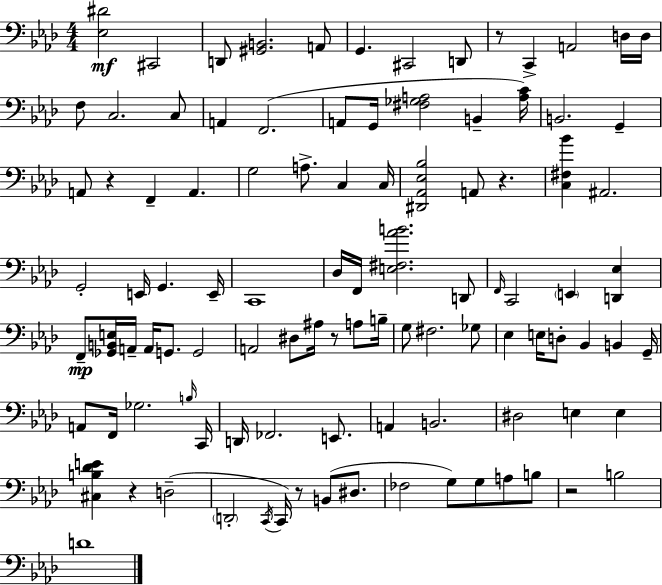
{
  \clef bass
  \numericTimeSignature
  \time 4/4
  \key f \minor
  <ees dis'>2\mf cis,2 | d,8 <gis, b,>2. a,8 | g,4. cis,2 d,8 | r8 c,4-> a,2 d16 d16 | \break f8 c2. c8 | a,4 f,2.( | a,8 g,16 <fis ges a>2 b,4-- <a c'>16) | b,2. g,4-- | \break a,8 r4 f,4-- a,4. | g2 a8.-> c4 c16 | <dis, aes, ees bes>2 a,8 r4. | <c fis bes'>4 ais,2. | \break g,2-. e,16 g,4. e,16-- | c,1 | des16 f,16 <e fis aes' b'>2. d,8 | \grace { f,16 } c,2 \parenthesize e,4 <d, ees>4 | \break f,8--\mp <ges, b, e>16 a,16-- a,16 g,8. g,2 | a,2 dis8 ais16 r8 a8 b16-- | g8 fis2. ges8 | ees4 e16 d8-. bes,4 b,4 g,16-- | \break a,8 f,16 ges2. \grace { b16 } c,16 | d,16 fes,2. e,8. | a,4 b,2. | dis2 e4 e4 | \break <cis b des' e'>4 r4 d2--( | \parenthesize d,2-. \acciaccatura { c,16 } c,16) r8 b,8( dis8. | fes2 g8) g8 a8 b8 | r2 b2 | \break d'1 | \bar "|."
}